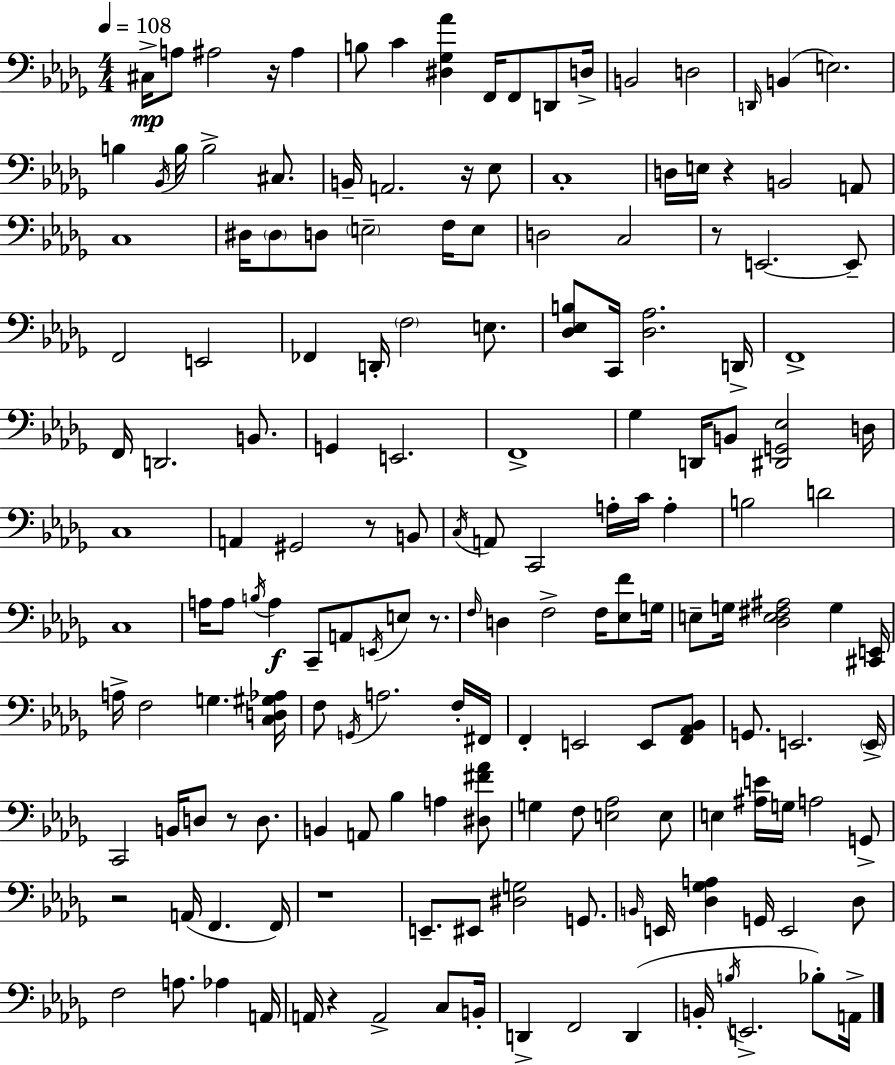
C#3/s A3/e A#3/h R/s A#3/q B3/e C4/q [D#3,Gb3,Ab4]/q F2/s F2/e D2/e D3/s B2/h D3/h {D2/s} B2/q E3/h. B3/q {Bb2/s} B3/s B3/h C#3/e. B2/s A2/h. R/s Eb3/e C3/w D3/s E3/s R/q B2/h A2/e C3/w D#3/s D#3/e D3/e E3/h F3/s E3/e D3/h C3/h R/e E2/h. E2/e F2/h E2/h Fb2/q D2/s F3/h E3/e. [Db3,Eb3,B3]/e C2/s [Db3,Ab3]/h. D2/s F2/w F2/s D2/h. B2/e. G2/q E2/h. F2/w Gb3/q D2/s B2/e [D#2,G2,Eb3]/h D3/s C3/w A2/q G#2/h R/e B2/e {C3/s} A2/e C2/h A3/s C4/s A3/q B3/h D4/h C3/w A3/s A3/e {B3/s} A3/q C2/e A2/e {E2/s} E3/e R/e. {F3/s} D3/q F3/h F3/s [Eb3,F4]/e G3/s E3/e G3/s [Db3,E3,F#3,A#3]/h G3/q [C#2,E2]/s A3/s F3/h G3/q. [C3,D3,G#3,Ab3]/s F3/e {G2/s} A3/h. F3/s F#2/s F2/q E2/h E2/e [F2,Ab2,Bb2]/e G2/e. E2/h. E2/s C2/h B2/s D3/e R/e D3/e. B2/q A2/e Bb3/q A3/q [D#3,F#4,Ab4]/e G3/q F3/e [E3,Ab3]/h E3/e E3/q [A#3,E4]/s G3/s A3/h G2/e R/h A2/s F2/q. F2/s R/w E2/e. E#2/e [D#3,G3]/h G2/e. {B2/s} E2/s [Db3,Gb3,A3]/q G2/s E2/h Db3/e F3/h A3/e. Ab3/q A2/s A2/s R/q A2/h C3/e B2/s D2/q F2/h D2/q B2/s {B3/s} E2/h. Bb3/e A2/s